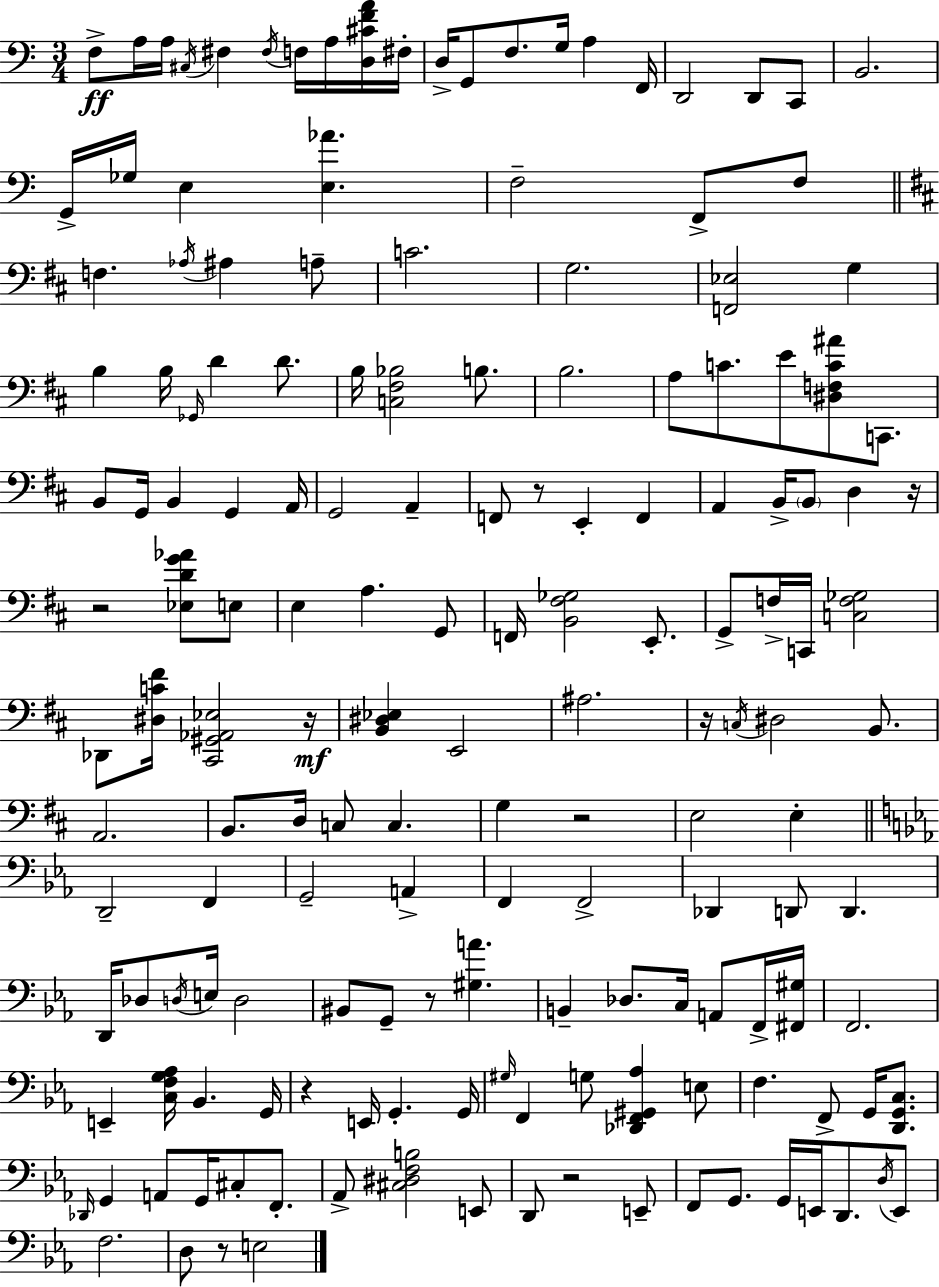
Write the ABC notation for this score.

X:1
T:
M:3/4
L:1/8
K:C clef=bass
!ff!!accent!F, A,/2 A,/2 {/^C,/2} ^F,2 {/^F,/2} =F,/2 A,/2 [D,^C=FA]/2 .^F,/2 | !accent!D,/2 G,, F,3/2 G,/2 A,2 F,,/2 | D,,4 D,, C,, | B,,6 |
!accent!G,,/2 _G,/2 E,2 [E,_A]3 | !tenuto!F,4 !accent!F,, F, ||
K:D clef=bass
=F,3 {/_A,/2} ^A,2 !tenuto!=A, | =C6 | G,6 | [=F,,_E,]4 G,2 |
B,2 B,/2 {_G,,/2} D2 D3/2 | B,/2 [=C,F,_B,]4 =B,3/2 | B,6 | A, =C3/2 E [^D,=F,=C^A] =C,,3/2 |
B,, G,,/2 B,,2 G,,2 A,,/2 | G,,4 !tenuto!A,,2 | =F,, z .E,,2 =F,,2 | A,,2 !accent!B,,/2 B,, D,2 z/2 |
z4 [_E,DG_A] =E, | E,2 A,3 G,, | =F,,/2 [B,,^F,_G,]4 .E,,3/2 | !accent!G,, !accent!=F,/2 =C,,/2 [=C,=F,_G,]4 |
_D,, [^D,=CF]/2 [^C,,^G,,_A,,_E,]4 !mf!z/2 | [B,,^D,_E,]2 =E,,4 | ^A,6 | z/2 {/=C,/2} ^D,4 B,,3/2 |
A,,6 | B,,3/2 D,/2 =C, =C,3 | G,2 z4 | E,4 .E,2 ||
K:Eb clef=bass
!tenuto!D,,4 F,,2 | !tenuto!G,,4 !accent!=A,,2 | F,,2 !accent!F,,4 | _D,,2 =D,, =D,,3 |
D,,/2 _D, {/=D,/2} =E,/2 =D,4 | ^B,, !tenuto!G,, z [^G,=A]3 | !tenuto!=B,,2 _D,3/2 C,/2 =A,, !accent!F,,/2 [^F,,^G,]/2 | F,,6 |
!tenuto!=E,,2 [C,F,G,A,]/2 B,,3 G,,/2 | z2 =E,,/2 .G,,3 G,,/2 | {^G,/2} F,,2 =G, [_D,,F,,^G,,A,]2 =E, | F,3 !accent!F,, G,,/2 [D,,G,,C,]3/2 |
{_D,,/2} G,,2 =A,, G,,/2 .^C, .F,,3/2 | !accent!A,, [^C,^D,F,=B,]4 =E,, | D,, z4 !tenuto!=E,, | F,, G,,3/2 G,,/2 =E,,/2 D,,3/2 {/D,/2} =E,, |
F,6 | D, z =E,4 |]